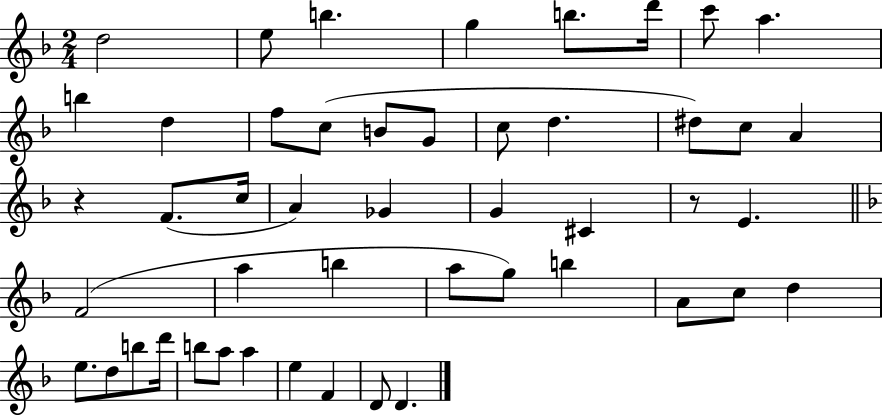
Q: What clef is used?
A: treble